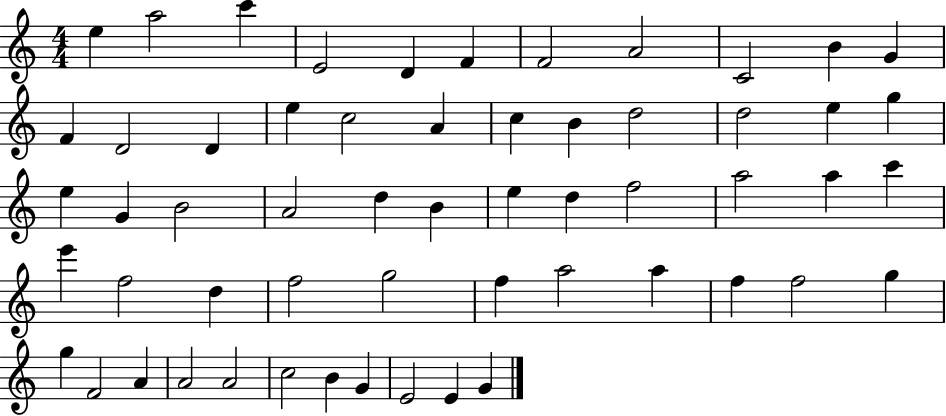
E5/q A5/h C6/q E4/h D4/q F4/q F4/h A4/h C4/h B4/q G4/q F4/q D4/h D4/q E5/q C5/h A4/q C5/q B4/q D5/h D5/h E5/q G5/q E5/q G4/q B4/h A4/h D5/q B4/q E5/q D5/q F5/h A5/h A5/q C6/q E6/q F5/h D5/q F5/h G5/h F5/q A5/h A5/q F5/q F5/h G5/q G5/q F4/h A4/q A4/h A4/h C5/h B4/q G4/q E4/h E4/q G4/q